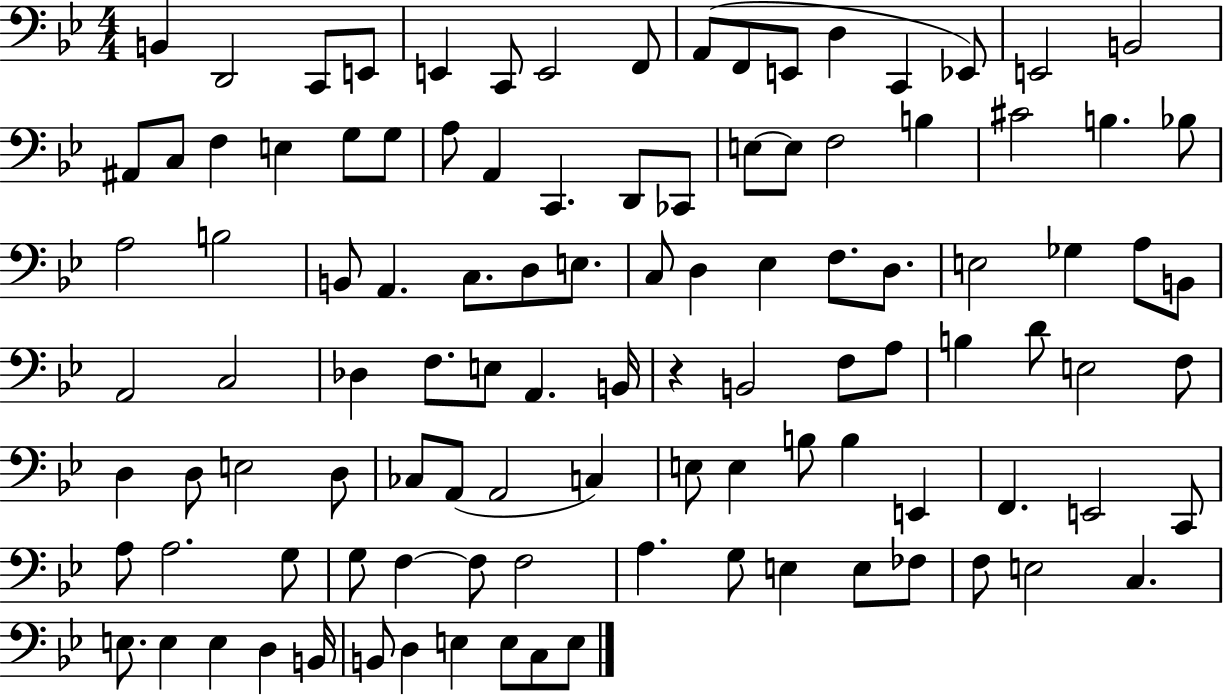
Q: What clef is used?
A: bass